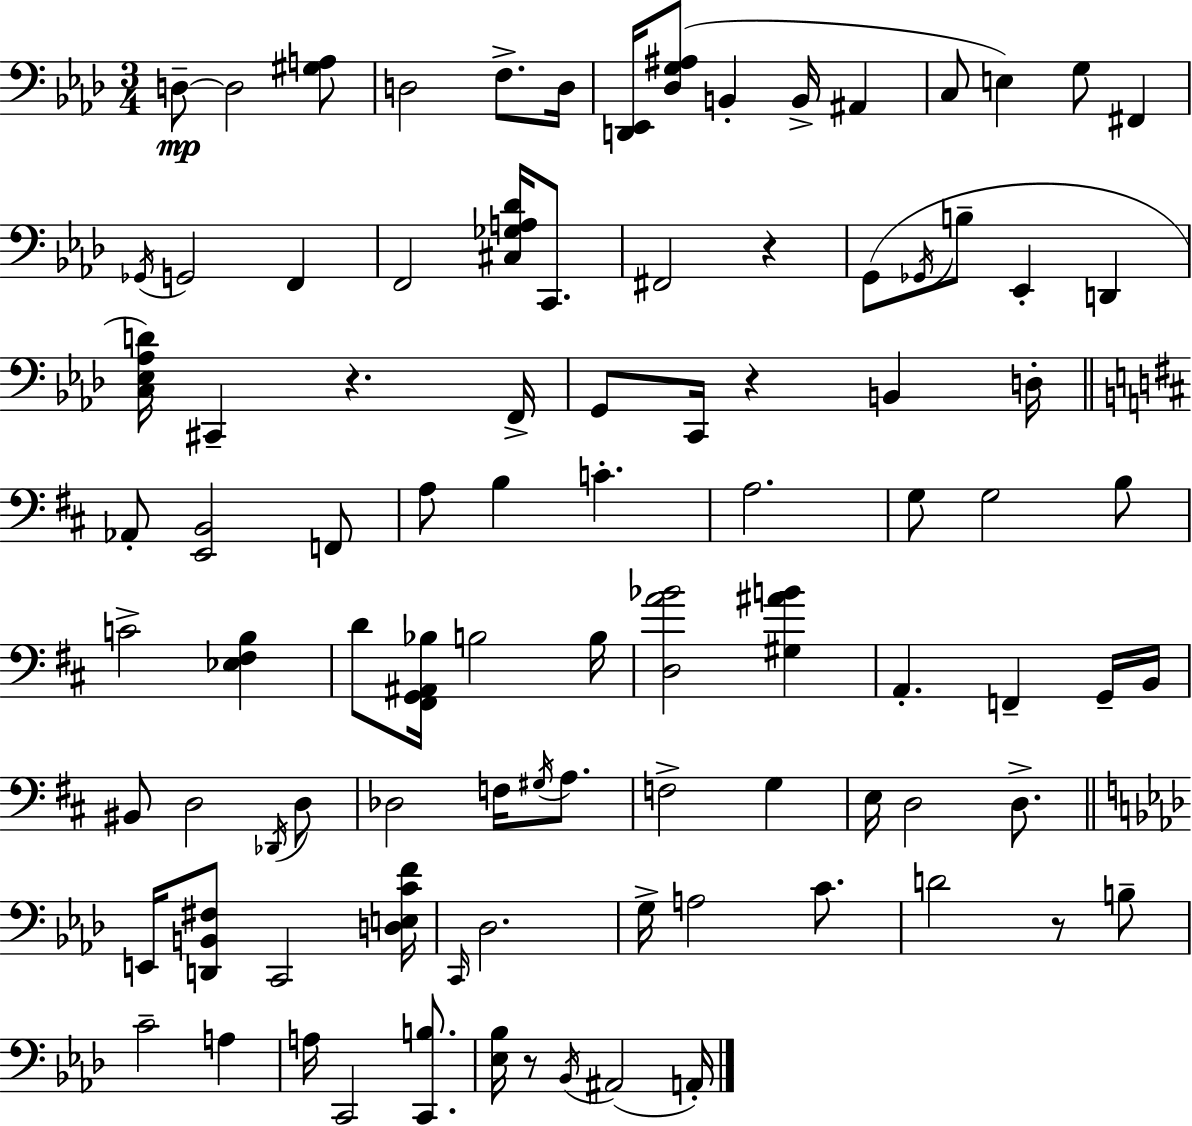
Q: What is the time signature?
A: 3/4